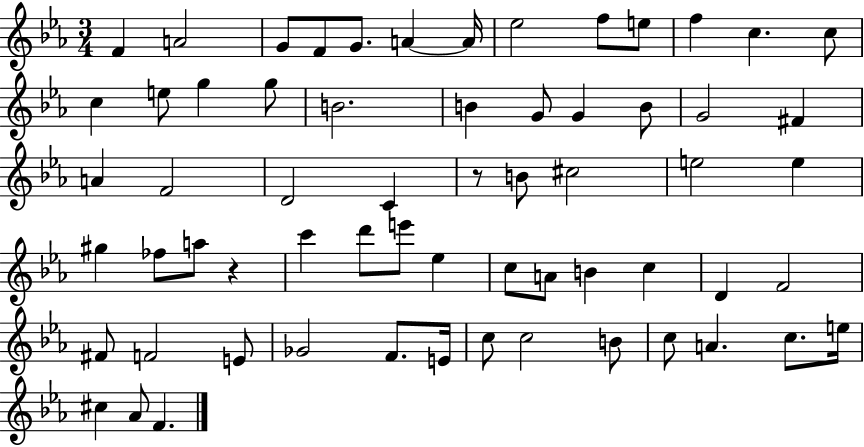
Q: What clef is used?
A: treble